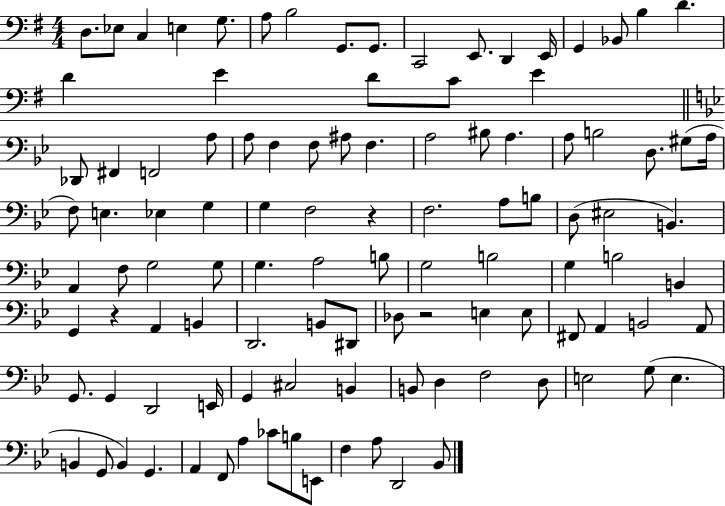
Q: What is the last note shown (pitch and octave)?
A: Bb2